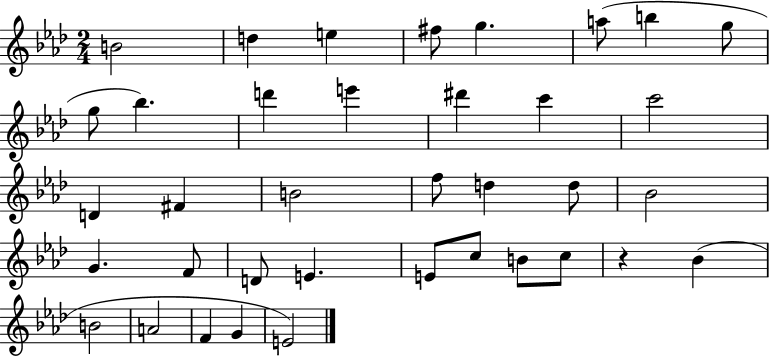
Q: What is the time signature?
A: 2/4